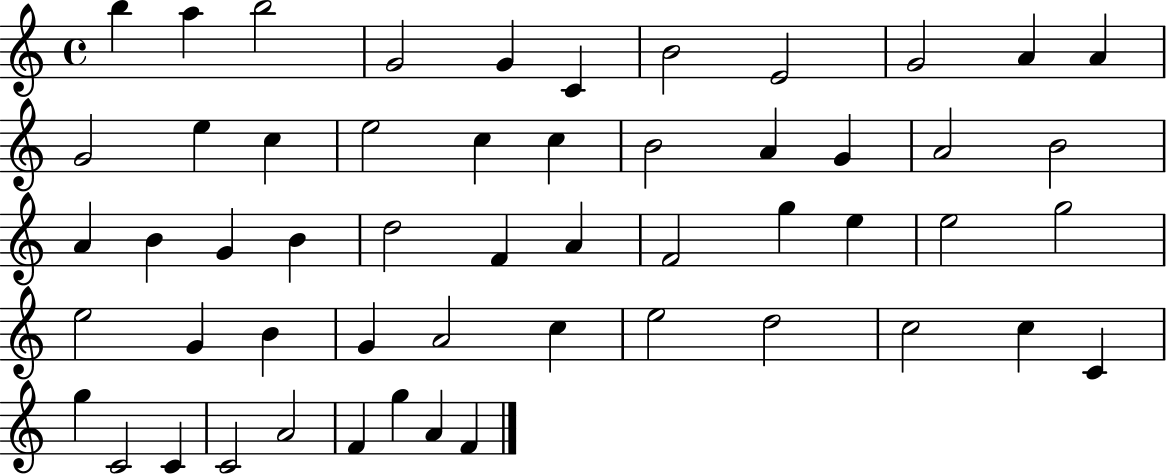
X:1
T:
M:C
L:1/8
K:C
b2 a2 b4 | G4 G2 C2 | B4 E4 | G4 A2 A2 |
G4 e2 c2 | e4 c2 c2 | B4 A2 G2 | A4 B4 |
A2 B2 G2 B2 | d4 F2 A2 | F4 g2 e2 | e4 g4 |
e4 G2 B2 | G2 A4 c2 | e4 d4 | c4 c2 C2 |
g2 C4 C2 | C4 A4 | F2 g2 A2 F2 |]